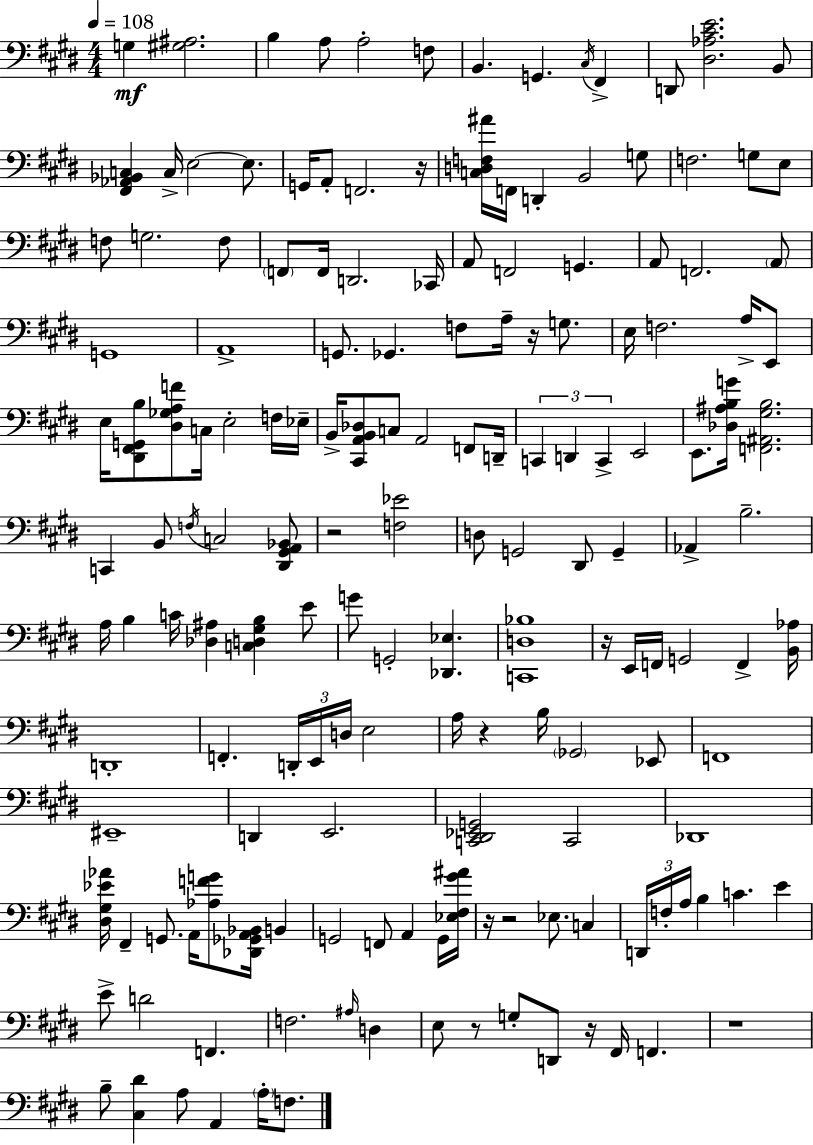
X:1
T:
M:4/4
L:1/8
Q:1/4=108
K:E clef=bass
!mf!=G,2 [^G,^A,]6 | B,2 A, .A,4 =F, | B,,3 =G,,3 {/C,/2} !accent!F,,2 | =D,, [^D,_A,CE]6 B,, |
[F,,_A,,_B,,=C,]2 !accent!=C,/2 E,4- E,3/2 | =G,,/2 .A,, =F,,6 z/2 | [=C,=D,=F,^A]/2 =F,,/2 .=D,,2 B,,4 =G, | =F,6 =G, E, |
=F, =G,6 =F, | =F,, =F,,/2 =D,,6 _C,,/2 | A,, =F,,4 =G,,3 | A,, =F,,6 A,, |
=G,,8 | !accent!A,,8 | =G,,3/2 _G,,3 =F, !tenuto!A,/2 z/2 =G,3/2 | E,/2 =F,6 !accent!A,/2 E,, |
E,/2 [D,,F,,=G,,B,] [D,_G,A,=F] =C,/2 .E,4 =F,/2 !tenuto!_E,/2 | !accent!B,,/2 [C,,A,,B,,_D,] =C, A,,4 =F,, !tenuto!=D,,/2 | (3=C,,2 =D,,2 !accent!=C,,2 E,,4 | E,,3/2 [_D,^A,B,=G]/2 [=F,,^A,,^G,B,]6 |
=C,,2 B,, {/=F,/2} =C,4 [D,,G,,A,,_B,,] | z4 [=F,_E]4 | =D, =G,,4 ^D,, !tenuto!=G,,2 | !accent!_A,,2 !tenuto!B,6 |
A,/2 B,2 =C/2 [_D,^A,]2 [=C,=D,G,B,]2 E | =G .=G,,4 [_D,,_E,]3 | [=C,,=D,_B,]8 | z/2 E,,/2 =F,,/2 =G,,4 !accent!=F,,2 [B,,_A,]/2 |
.=D,,8 | .=F,,3 (3.=D,,/2 E,,/2 =D,/2 E,4 | A,/2 z2 B,/2 _G,,4 _E,, | =F,,8 |
!tenuto!^E,,8 | =D,,2 E,,6 | [=C,,D,,_E,,=G,,]4 =C,,4 | _D,,8 |
[D,G,_E_A]/2 !tenuto!F,,2 =G,,3/2 =A,,/2 [_A,=F=G] [_D,,_G,,=A,,_B,,]/2 =B,,2 | =G,,4 =F,, A,,2 =G,,/2 [_E,^F,^G^A]/2 | z/2 z4 _E,3/2 =C,2 | (3=D,,/2 .=F,/2 A,/2 B,2 =C3 E2 |
!accent!E =D4 =F,,3 | =F,6 {^A,/2} =D,2 | E, z .=G, =D,, z/2 F,,/2 =F,,3 | z8 |
!tenuto!B, [C,D]2 A, A,,2 .A,/2 =F,3/2 |]